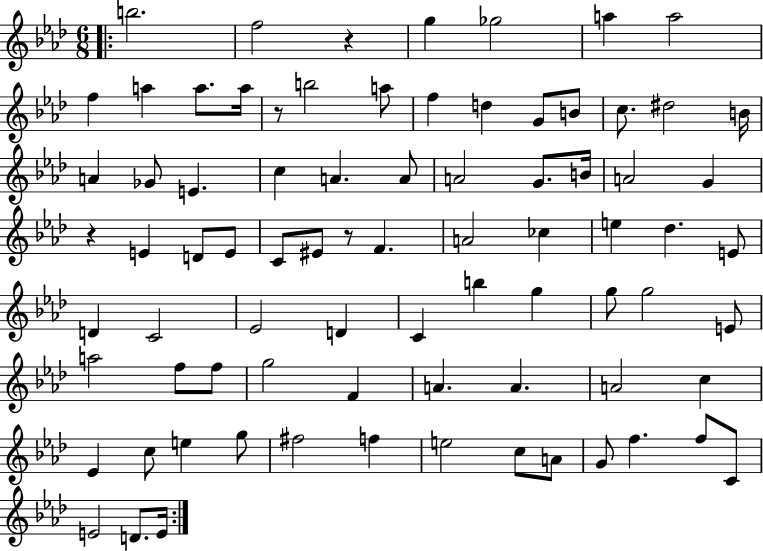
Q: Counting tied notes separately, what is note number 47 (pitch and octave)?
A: B5